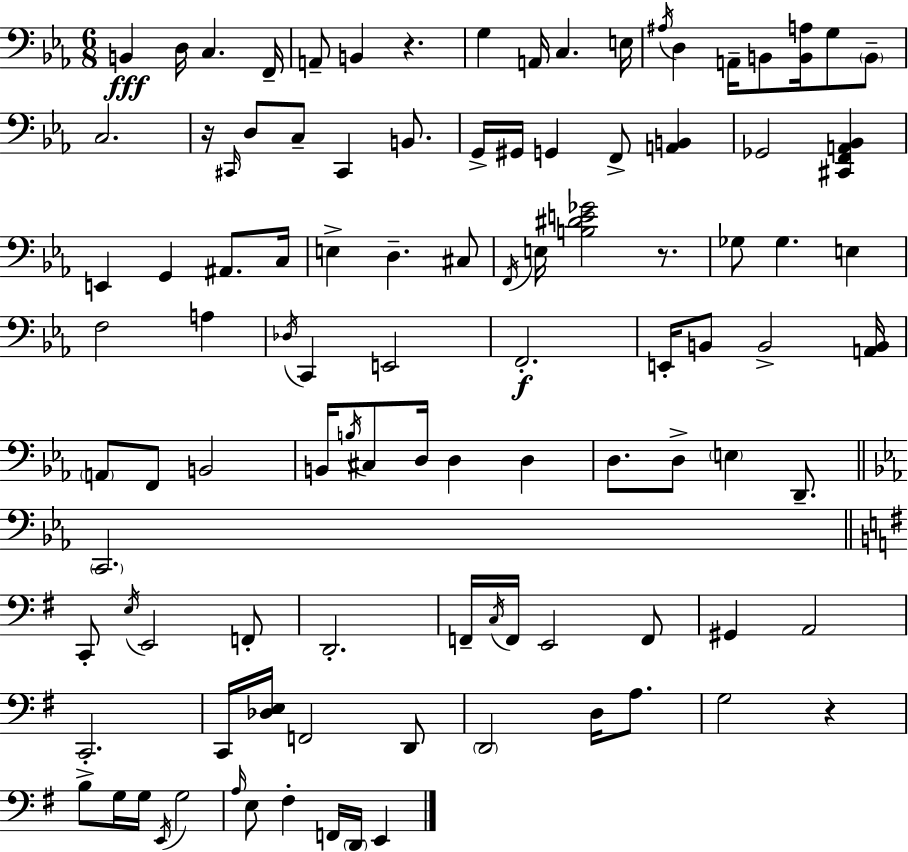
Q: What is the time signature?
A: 6/8